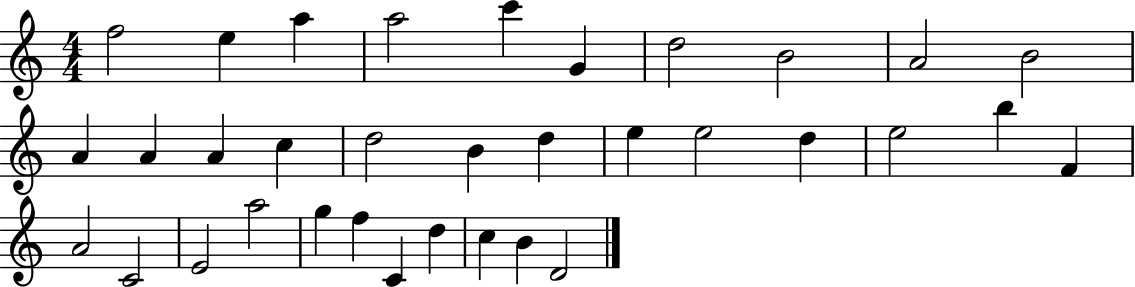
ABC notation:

X:1
T:
M:4/4
L:1/8
K:C
f4 e2 a2 | a4 c'2 G2 | d4 B4 | A4 B4 |
A2 A2 A2 c2 | d4 B2 d2 | e2 e4 d2 | e4 b2 F2 |
A4 C4 | E4 a4 | g2 f2 C2 d2 | c2 B2 D4 |]